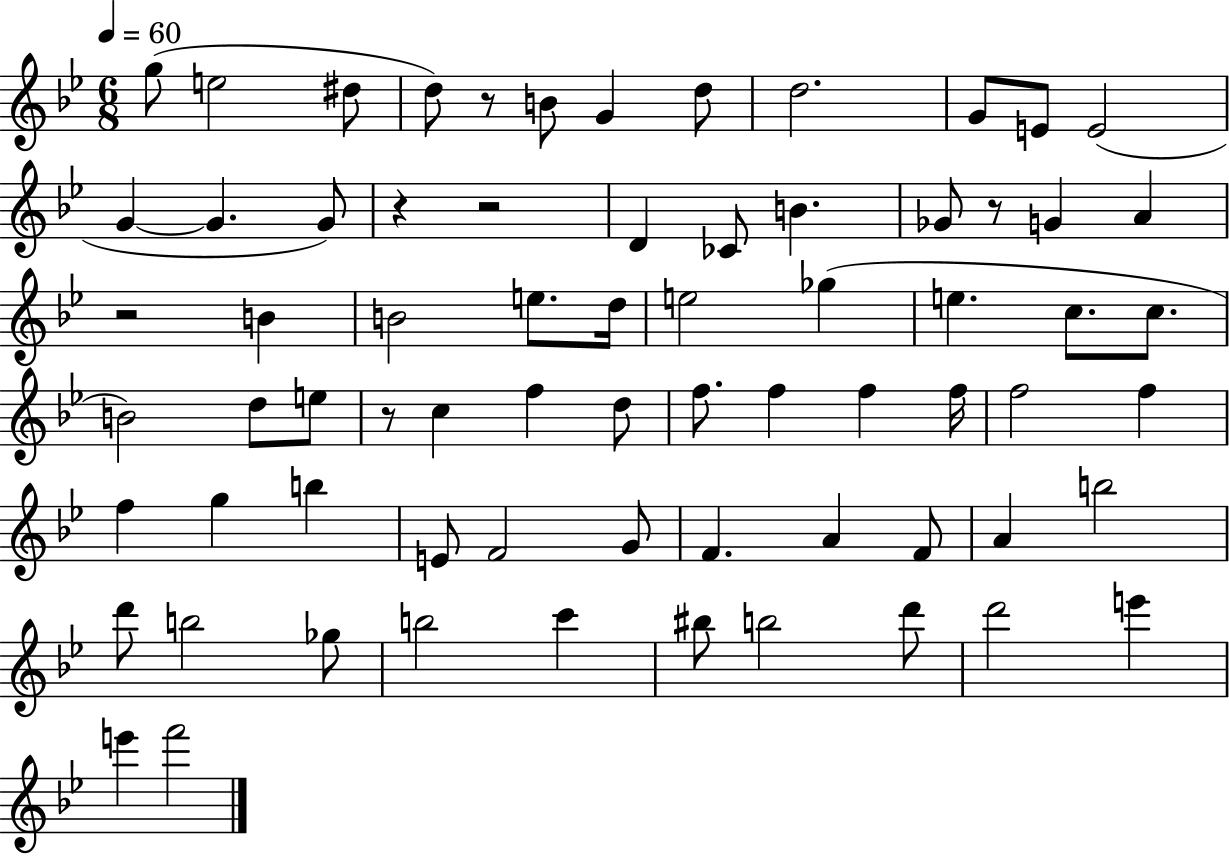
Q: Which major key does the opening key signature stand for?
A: Bb major